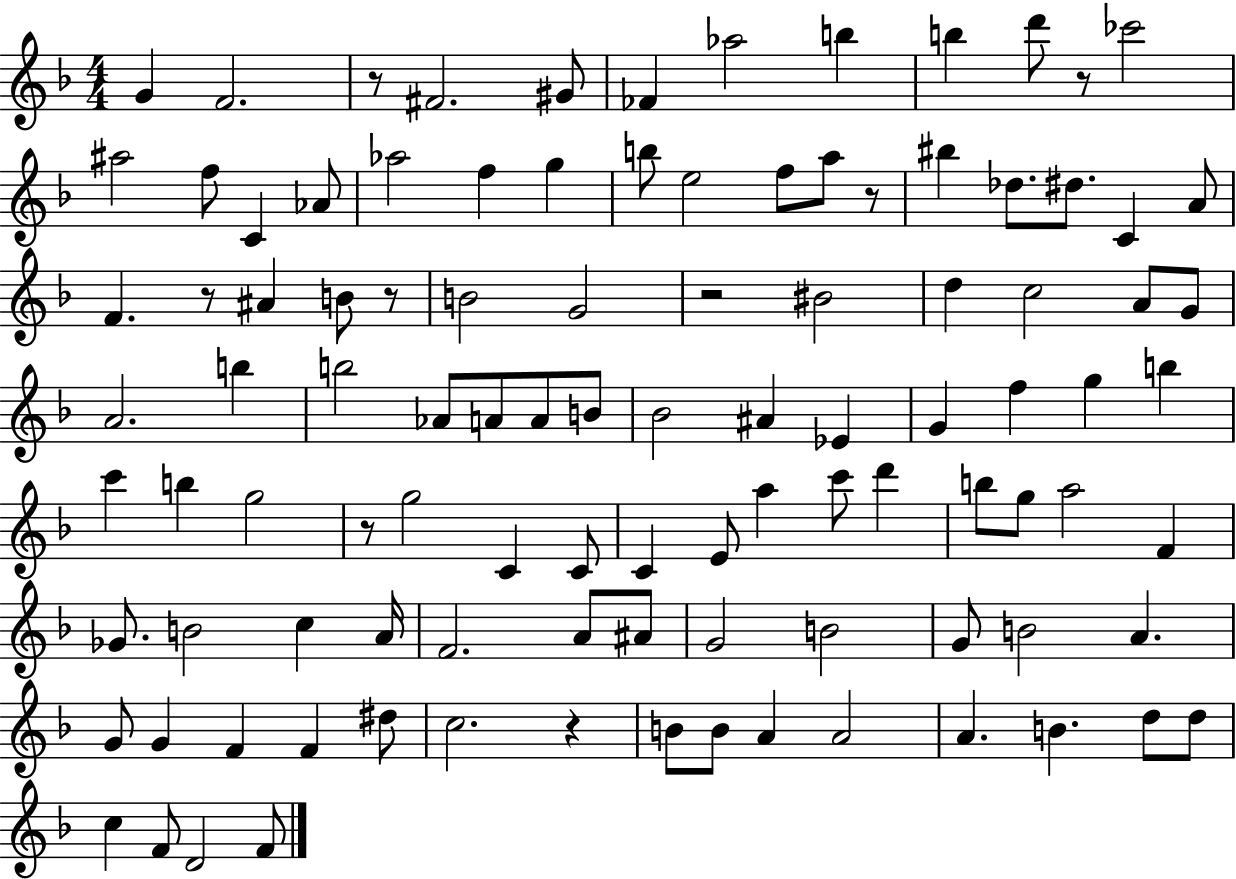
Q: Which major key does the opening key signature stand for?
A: F major